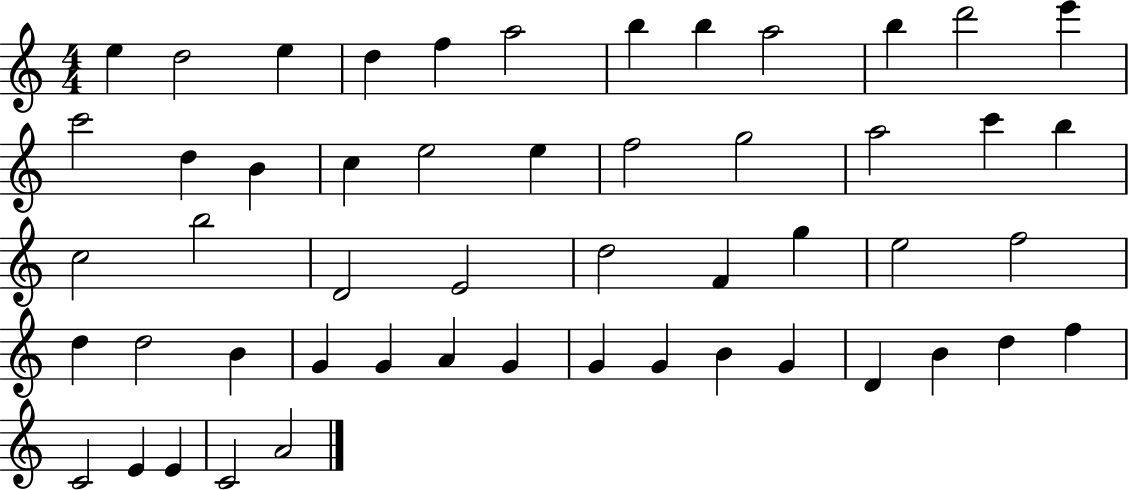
{
  \clef treble
  \numericTimeSignature
  \time 4/4
  \key c \major
  e''4 d''2 e''4 | d''4 f''4 a''2 | b''4 b''4 a''2 | b''4 d'''2 e'''4 | \break c'''2 d''4 b'4 | c''4 e''2 e''4 | f''2 g''2 | a''2 c'''4 b''4 | \break c''2 b''2 | d'2 e'2 | d''2 f'4 g''4 | e''2 f''2 | \break d''4 d''2 b'4 | g'4 g'4 a'4 g'4 | g'4 g'4 b'4 g'4 | d'4 b'4 d''4 f''4 | \break c'2 e'4 e'4 | c'2 a'2 | \bar "|."
}